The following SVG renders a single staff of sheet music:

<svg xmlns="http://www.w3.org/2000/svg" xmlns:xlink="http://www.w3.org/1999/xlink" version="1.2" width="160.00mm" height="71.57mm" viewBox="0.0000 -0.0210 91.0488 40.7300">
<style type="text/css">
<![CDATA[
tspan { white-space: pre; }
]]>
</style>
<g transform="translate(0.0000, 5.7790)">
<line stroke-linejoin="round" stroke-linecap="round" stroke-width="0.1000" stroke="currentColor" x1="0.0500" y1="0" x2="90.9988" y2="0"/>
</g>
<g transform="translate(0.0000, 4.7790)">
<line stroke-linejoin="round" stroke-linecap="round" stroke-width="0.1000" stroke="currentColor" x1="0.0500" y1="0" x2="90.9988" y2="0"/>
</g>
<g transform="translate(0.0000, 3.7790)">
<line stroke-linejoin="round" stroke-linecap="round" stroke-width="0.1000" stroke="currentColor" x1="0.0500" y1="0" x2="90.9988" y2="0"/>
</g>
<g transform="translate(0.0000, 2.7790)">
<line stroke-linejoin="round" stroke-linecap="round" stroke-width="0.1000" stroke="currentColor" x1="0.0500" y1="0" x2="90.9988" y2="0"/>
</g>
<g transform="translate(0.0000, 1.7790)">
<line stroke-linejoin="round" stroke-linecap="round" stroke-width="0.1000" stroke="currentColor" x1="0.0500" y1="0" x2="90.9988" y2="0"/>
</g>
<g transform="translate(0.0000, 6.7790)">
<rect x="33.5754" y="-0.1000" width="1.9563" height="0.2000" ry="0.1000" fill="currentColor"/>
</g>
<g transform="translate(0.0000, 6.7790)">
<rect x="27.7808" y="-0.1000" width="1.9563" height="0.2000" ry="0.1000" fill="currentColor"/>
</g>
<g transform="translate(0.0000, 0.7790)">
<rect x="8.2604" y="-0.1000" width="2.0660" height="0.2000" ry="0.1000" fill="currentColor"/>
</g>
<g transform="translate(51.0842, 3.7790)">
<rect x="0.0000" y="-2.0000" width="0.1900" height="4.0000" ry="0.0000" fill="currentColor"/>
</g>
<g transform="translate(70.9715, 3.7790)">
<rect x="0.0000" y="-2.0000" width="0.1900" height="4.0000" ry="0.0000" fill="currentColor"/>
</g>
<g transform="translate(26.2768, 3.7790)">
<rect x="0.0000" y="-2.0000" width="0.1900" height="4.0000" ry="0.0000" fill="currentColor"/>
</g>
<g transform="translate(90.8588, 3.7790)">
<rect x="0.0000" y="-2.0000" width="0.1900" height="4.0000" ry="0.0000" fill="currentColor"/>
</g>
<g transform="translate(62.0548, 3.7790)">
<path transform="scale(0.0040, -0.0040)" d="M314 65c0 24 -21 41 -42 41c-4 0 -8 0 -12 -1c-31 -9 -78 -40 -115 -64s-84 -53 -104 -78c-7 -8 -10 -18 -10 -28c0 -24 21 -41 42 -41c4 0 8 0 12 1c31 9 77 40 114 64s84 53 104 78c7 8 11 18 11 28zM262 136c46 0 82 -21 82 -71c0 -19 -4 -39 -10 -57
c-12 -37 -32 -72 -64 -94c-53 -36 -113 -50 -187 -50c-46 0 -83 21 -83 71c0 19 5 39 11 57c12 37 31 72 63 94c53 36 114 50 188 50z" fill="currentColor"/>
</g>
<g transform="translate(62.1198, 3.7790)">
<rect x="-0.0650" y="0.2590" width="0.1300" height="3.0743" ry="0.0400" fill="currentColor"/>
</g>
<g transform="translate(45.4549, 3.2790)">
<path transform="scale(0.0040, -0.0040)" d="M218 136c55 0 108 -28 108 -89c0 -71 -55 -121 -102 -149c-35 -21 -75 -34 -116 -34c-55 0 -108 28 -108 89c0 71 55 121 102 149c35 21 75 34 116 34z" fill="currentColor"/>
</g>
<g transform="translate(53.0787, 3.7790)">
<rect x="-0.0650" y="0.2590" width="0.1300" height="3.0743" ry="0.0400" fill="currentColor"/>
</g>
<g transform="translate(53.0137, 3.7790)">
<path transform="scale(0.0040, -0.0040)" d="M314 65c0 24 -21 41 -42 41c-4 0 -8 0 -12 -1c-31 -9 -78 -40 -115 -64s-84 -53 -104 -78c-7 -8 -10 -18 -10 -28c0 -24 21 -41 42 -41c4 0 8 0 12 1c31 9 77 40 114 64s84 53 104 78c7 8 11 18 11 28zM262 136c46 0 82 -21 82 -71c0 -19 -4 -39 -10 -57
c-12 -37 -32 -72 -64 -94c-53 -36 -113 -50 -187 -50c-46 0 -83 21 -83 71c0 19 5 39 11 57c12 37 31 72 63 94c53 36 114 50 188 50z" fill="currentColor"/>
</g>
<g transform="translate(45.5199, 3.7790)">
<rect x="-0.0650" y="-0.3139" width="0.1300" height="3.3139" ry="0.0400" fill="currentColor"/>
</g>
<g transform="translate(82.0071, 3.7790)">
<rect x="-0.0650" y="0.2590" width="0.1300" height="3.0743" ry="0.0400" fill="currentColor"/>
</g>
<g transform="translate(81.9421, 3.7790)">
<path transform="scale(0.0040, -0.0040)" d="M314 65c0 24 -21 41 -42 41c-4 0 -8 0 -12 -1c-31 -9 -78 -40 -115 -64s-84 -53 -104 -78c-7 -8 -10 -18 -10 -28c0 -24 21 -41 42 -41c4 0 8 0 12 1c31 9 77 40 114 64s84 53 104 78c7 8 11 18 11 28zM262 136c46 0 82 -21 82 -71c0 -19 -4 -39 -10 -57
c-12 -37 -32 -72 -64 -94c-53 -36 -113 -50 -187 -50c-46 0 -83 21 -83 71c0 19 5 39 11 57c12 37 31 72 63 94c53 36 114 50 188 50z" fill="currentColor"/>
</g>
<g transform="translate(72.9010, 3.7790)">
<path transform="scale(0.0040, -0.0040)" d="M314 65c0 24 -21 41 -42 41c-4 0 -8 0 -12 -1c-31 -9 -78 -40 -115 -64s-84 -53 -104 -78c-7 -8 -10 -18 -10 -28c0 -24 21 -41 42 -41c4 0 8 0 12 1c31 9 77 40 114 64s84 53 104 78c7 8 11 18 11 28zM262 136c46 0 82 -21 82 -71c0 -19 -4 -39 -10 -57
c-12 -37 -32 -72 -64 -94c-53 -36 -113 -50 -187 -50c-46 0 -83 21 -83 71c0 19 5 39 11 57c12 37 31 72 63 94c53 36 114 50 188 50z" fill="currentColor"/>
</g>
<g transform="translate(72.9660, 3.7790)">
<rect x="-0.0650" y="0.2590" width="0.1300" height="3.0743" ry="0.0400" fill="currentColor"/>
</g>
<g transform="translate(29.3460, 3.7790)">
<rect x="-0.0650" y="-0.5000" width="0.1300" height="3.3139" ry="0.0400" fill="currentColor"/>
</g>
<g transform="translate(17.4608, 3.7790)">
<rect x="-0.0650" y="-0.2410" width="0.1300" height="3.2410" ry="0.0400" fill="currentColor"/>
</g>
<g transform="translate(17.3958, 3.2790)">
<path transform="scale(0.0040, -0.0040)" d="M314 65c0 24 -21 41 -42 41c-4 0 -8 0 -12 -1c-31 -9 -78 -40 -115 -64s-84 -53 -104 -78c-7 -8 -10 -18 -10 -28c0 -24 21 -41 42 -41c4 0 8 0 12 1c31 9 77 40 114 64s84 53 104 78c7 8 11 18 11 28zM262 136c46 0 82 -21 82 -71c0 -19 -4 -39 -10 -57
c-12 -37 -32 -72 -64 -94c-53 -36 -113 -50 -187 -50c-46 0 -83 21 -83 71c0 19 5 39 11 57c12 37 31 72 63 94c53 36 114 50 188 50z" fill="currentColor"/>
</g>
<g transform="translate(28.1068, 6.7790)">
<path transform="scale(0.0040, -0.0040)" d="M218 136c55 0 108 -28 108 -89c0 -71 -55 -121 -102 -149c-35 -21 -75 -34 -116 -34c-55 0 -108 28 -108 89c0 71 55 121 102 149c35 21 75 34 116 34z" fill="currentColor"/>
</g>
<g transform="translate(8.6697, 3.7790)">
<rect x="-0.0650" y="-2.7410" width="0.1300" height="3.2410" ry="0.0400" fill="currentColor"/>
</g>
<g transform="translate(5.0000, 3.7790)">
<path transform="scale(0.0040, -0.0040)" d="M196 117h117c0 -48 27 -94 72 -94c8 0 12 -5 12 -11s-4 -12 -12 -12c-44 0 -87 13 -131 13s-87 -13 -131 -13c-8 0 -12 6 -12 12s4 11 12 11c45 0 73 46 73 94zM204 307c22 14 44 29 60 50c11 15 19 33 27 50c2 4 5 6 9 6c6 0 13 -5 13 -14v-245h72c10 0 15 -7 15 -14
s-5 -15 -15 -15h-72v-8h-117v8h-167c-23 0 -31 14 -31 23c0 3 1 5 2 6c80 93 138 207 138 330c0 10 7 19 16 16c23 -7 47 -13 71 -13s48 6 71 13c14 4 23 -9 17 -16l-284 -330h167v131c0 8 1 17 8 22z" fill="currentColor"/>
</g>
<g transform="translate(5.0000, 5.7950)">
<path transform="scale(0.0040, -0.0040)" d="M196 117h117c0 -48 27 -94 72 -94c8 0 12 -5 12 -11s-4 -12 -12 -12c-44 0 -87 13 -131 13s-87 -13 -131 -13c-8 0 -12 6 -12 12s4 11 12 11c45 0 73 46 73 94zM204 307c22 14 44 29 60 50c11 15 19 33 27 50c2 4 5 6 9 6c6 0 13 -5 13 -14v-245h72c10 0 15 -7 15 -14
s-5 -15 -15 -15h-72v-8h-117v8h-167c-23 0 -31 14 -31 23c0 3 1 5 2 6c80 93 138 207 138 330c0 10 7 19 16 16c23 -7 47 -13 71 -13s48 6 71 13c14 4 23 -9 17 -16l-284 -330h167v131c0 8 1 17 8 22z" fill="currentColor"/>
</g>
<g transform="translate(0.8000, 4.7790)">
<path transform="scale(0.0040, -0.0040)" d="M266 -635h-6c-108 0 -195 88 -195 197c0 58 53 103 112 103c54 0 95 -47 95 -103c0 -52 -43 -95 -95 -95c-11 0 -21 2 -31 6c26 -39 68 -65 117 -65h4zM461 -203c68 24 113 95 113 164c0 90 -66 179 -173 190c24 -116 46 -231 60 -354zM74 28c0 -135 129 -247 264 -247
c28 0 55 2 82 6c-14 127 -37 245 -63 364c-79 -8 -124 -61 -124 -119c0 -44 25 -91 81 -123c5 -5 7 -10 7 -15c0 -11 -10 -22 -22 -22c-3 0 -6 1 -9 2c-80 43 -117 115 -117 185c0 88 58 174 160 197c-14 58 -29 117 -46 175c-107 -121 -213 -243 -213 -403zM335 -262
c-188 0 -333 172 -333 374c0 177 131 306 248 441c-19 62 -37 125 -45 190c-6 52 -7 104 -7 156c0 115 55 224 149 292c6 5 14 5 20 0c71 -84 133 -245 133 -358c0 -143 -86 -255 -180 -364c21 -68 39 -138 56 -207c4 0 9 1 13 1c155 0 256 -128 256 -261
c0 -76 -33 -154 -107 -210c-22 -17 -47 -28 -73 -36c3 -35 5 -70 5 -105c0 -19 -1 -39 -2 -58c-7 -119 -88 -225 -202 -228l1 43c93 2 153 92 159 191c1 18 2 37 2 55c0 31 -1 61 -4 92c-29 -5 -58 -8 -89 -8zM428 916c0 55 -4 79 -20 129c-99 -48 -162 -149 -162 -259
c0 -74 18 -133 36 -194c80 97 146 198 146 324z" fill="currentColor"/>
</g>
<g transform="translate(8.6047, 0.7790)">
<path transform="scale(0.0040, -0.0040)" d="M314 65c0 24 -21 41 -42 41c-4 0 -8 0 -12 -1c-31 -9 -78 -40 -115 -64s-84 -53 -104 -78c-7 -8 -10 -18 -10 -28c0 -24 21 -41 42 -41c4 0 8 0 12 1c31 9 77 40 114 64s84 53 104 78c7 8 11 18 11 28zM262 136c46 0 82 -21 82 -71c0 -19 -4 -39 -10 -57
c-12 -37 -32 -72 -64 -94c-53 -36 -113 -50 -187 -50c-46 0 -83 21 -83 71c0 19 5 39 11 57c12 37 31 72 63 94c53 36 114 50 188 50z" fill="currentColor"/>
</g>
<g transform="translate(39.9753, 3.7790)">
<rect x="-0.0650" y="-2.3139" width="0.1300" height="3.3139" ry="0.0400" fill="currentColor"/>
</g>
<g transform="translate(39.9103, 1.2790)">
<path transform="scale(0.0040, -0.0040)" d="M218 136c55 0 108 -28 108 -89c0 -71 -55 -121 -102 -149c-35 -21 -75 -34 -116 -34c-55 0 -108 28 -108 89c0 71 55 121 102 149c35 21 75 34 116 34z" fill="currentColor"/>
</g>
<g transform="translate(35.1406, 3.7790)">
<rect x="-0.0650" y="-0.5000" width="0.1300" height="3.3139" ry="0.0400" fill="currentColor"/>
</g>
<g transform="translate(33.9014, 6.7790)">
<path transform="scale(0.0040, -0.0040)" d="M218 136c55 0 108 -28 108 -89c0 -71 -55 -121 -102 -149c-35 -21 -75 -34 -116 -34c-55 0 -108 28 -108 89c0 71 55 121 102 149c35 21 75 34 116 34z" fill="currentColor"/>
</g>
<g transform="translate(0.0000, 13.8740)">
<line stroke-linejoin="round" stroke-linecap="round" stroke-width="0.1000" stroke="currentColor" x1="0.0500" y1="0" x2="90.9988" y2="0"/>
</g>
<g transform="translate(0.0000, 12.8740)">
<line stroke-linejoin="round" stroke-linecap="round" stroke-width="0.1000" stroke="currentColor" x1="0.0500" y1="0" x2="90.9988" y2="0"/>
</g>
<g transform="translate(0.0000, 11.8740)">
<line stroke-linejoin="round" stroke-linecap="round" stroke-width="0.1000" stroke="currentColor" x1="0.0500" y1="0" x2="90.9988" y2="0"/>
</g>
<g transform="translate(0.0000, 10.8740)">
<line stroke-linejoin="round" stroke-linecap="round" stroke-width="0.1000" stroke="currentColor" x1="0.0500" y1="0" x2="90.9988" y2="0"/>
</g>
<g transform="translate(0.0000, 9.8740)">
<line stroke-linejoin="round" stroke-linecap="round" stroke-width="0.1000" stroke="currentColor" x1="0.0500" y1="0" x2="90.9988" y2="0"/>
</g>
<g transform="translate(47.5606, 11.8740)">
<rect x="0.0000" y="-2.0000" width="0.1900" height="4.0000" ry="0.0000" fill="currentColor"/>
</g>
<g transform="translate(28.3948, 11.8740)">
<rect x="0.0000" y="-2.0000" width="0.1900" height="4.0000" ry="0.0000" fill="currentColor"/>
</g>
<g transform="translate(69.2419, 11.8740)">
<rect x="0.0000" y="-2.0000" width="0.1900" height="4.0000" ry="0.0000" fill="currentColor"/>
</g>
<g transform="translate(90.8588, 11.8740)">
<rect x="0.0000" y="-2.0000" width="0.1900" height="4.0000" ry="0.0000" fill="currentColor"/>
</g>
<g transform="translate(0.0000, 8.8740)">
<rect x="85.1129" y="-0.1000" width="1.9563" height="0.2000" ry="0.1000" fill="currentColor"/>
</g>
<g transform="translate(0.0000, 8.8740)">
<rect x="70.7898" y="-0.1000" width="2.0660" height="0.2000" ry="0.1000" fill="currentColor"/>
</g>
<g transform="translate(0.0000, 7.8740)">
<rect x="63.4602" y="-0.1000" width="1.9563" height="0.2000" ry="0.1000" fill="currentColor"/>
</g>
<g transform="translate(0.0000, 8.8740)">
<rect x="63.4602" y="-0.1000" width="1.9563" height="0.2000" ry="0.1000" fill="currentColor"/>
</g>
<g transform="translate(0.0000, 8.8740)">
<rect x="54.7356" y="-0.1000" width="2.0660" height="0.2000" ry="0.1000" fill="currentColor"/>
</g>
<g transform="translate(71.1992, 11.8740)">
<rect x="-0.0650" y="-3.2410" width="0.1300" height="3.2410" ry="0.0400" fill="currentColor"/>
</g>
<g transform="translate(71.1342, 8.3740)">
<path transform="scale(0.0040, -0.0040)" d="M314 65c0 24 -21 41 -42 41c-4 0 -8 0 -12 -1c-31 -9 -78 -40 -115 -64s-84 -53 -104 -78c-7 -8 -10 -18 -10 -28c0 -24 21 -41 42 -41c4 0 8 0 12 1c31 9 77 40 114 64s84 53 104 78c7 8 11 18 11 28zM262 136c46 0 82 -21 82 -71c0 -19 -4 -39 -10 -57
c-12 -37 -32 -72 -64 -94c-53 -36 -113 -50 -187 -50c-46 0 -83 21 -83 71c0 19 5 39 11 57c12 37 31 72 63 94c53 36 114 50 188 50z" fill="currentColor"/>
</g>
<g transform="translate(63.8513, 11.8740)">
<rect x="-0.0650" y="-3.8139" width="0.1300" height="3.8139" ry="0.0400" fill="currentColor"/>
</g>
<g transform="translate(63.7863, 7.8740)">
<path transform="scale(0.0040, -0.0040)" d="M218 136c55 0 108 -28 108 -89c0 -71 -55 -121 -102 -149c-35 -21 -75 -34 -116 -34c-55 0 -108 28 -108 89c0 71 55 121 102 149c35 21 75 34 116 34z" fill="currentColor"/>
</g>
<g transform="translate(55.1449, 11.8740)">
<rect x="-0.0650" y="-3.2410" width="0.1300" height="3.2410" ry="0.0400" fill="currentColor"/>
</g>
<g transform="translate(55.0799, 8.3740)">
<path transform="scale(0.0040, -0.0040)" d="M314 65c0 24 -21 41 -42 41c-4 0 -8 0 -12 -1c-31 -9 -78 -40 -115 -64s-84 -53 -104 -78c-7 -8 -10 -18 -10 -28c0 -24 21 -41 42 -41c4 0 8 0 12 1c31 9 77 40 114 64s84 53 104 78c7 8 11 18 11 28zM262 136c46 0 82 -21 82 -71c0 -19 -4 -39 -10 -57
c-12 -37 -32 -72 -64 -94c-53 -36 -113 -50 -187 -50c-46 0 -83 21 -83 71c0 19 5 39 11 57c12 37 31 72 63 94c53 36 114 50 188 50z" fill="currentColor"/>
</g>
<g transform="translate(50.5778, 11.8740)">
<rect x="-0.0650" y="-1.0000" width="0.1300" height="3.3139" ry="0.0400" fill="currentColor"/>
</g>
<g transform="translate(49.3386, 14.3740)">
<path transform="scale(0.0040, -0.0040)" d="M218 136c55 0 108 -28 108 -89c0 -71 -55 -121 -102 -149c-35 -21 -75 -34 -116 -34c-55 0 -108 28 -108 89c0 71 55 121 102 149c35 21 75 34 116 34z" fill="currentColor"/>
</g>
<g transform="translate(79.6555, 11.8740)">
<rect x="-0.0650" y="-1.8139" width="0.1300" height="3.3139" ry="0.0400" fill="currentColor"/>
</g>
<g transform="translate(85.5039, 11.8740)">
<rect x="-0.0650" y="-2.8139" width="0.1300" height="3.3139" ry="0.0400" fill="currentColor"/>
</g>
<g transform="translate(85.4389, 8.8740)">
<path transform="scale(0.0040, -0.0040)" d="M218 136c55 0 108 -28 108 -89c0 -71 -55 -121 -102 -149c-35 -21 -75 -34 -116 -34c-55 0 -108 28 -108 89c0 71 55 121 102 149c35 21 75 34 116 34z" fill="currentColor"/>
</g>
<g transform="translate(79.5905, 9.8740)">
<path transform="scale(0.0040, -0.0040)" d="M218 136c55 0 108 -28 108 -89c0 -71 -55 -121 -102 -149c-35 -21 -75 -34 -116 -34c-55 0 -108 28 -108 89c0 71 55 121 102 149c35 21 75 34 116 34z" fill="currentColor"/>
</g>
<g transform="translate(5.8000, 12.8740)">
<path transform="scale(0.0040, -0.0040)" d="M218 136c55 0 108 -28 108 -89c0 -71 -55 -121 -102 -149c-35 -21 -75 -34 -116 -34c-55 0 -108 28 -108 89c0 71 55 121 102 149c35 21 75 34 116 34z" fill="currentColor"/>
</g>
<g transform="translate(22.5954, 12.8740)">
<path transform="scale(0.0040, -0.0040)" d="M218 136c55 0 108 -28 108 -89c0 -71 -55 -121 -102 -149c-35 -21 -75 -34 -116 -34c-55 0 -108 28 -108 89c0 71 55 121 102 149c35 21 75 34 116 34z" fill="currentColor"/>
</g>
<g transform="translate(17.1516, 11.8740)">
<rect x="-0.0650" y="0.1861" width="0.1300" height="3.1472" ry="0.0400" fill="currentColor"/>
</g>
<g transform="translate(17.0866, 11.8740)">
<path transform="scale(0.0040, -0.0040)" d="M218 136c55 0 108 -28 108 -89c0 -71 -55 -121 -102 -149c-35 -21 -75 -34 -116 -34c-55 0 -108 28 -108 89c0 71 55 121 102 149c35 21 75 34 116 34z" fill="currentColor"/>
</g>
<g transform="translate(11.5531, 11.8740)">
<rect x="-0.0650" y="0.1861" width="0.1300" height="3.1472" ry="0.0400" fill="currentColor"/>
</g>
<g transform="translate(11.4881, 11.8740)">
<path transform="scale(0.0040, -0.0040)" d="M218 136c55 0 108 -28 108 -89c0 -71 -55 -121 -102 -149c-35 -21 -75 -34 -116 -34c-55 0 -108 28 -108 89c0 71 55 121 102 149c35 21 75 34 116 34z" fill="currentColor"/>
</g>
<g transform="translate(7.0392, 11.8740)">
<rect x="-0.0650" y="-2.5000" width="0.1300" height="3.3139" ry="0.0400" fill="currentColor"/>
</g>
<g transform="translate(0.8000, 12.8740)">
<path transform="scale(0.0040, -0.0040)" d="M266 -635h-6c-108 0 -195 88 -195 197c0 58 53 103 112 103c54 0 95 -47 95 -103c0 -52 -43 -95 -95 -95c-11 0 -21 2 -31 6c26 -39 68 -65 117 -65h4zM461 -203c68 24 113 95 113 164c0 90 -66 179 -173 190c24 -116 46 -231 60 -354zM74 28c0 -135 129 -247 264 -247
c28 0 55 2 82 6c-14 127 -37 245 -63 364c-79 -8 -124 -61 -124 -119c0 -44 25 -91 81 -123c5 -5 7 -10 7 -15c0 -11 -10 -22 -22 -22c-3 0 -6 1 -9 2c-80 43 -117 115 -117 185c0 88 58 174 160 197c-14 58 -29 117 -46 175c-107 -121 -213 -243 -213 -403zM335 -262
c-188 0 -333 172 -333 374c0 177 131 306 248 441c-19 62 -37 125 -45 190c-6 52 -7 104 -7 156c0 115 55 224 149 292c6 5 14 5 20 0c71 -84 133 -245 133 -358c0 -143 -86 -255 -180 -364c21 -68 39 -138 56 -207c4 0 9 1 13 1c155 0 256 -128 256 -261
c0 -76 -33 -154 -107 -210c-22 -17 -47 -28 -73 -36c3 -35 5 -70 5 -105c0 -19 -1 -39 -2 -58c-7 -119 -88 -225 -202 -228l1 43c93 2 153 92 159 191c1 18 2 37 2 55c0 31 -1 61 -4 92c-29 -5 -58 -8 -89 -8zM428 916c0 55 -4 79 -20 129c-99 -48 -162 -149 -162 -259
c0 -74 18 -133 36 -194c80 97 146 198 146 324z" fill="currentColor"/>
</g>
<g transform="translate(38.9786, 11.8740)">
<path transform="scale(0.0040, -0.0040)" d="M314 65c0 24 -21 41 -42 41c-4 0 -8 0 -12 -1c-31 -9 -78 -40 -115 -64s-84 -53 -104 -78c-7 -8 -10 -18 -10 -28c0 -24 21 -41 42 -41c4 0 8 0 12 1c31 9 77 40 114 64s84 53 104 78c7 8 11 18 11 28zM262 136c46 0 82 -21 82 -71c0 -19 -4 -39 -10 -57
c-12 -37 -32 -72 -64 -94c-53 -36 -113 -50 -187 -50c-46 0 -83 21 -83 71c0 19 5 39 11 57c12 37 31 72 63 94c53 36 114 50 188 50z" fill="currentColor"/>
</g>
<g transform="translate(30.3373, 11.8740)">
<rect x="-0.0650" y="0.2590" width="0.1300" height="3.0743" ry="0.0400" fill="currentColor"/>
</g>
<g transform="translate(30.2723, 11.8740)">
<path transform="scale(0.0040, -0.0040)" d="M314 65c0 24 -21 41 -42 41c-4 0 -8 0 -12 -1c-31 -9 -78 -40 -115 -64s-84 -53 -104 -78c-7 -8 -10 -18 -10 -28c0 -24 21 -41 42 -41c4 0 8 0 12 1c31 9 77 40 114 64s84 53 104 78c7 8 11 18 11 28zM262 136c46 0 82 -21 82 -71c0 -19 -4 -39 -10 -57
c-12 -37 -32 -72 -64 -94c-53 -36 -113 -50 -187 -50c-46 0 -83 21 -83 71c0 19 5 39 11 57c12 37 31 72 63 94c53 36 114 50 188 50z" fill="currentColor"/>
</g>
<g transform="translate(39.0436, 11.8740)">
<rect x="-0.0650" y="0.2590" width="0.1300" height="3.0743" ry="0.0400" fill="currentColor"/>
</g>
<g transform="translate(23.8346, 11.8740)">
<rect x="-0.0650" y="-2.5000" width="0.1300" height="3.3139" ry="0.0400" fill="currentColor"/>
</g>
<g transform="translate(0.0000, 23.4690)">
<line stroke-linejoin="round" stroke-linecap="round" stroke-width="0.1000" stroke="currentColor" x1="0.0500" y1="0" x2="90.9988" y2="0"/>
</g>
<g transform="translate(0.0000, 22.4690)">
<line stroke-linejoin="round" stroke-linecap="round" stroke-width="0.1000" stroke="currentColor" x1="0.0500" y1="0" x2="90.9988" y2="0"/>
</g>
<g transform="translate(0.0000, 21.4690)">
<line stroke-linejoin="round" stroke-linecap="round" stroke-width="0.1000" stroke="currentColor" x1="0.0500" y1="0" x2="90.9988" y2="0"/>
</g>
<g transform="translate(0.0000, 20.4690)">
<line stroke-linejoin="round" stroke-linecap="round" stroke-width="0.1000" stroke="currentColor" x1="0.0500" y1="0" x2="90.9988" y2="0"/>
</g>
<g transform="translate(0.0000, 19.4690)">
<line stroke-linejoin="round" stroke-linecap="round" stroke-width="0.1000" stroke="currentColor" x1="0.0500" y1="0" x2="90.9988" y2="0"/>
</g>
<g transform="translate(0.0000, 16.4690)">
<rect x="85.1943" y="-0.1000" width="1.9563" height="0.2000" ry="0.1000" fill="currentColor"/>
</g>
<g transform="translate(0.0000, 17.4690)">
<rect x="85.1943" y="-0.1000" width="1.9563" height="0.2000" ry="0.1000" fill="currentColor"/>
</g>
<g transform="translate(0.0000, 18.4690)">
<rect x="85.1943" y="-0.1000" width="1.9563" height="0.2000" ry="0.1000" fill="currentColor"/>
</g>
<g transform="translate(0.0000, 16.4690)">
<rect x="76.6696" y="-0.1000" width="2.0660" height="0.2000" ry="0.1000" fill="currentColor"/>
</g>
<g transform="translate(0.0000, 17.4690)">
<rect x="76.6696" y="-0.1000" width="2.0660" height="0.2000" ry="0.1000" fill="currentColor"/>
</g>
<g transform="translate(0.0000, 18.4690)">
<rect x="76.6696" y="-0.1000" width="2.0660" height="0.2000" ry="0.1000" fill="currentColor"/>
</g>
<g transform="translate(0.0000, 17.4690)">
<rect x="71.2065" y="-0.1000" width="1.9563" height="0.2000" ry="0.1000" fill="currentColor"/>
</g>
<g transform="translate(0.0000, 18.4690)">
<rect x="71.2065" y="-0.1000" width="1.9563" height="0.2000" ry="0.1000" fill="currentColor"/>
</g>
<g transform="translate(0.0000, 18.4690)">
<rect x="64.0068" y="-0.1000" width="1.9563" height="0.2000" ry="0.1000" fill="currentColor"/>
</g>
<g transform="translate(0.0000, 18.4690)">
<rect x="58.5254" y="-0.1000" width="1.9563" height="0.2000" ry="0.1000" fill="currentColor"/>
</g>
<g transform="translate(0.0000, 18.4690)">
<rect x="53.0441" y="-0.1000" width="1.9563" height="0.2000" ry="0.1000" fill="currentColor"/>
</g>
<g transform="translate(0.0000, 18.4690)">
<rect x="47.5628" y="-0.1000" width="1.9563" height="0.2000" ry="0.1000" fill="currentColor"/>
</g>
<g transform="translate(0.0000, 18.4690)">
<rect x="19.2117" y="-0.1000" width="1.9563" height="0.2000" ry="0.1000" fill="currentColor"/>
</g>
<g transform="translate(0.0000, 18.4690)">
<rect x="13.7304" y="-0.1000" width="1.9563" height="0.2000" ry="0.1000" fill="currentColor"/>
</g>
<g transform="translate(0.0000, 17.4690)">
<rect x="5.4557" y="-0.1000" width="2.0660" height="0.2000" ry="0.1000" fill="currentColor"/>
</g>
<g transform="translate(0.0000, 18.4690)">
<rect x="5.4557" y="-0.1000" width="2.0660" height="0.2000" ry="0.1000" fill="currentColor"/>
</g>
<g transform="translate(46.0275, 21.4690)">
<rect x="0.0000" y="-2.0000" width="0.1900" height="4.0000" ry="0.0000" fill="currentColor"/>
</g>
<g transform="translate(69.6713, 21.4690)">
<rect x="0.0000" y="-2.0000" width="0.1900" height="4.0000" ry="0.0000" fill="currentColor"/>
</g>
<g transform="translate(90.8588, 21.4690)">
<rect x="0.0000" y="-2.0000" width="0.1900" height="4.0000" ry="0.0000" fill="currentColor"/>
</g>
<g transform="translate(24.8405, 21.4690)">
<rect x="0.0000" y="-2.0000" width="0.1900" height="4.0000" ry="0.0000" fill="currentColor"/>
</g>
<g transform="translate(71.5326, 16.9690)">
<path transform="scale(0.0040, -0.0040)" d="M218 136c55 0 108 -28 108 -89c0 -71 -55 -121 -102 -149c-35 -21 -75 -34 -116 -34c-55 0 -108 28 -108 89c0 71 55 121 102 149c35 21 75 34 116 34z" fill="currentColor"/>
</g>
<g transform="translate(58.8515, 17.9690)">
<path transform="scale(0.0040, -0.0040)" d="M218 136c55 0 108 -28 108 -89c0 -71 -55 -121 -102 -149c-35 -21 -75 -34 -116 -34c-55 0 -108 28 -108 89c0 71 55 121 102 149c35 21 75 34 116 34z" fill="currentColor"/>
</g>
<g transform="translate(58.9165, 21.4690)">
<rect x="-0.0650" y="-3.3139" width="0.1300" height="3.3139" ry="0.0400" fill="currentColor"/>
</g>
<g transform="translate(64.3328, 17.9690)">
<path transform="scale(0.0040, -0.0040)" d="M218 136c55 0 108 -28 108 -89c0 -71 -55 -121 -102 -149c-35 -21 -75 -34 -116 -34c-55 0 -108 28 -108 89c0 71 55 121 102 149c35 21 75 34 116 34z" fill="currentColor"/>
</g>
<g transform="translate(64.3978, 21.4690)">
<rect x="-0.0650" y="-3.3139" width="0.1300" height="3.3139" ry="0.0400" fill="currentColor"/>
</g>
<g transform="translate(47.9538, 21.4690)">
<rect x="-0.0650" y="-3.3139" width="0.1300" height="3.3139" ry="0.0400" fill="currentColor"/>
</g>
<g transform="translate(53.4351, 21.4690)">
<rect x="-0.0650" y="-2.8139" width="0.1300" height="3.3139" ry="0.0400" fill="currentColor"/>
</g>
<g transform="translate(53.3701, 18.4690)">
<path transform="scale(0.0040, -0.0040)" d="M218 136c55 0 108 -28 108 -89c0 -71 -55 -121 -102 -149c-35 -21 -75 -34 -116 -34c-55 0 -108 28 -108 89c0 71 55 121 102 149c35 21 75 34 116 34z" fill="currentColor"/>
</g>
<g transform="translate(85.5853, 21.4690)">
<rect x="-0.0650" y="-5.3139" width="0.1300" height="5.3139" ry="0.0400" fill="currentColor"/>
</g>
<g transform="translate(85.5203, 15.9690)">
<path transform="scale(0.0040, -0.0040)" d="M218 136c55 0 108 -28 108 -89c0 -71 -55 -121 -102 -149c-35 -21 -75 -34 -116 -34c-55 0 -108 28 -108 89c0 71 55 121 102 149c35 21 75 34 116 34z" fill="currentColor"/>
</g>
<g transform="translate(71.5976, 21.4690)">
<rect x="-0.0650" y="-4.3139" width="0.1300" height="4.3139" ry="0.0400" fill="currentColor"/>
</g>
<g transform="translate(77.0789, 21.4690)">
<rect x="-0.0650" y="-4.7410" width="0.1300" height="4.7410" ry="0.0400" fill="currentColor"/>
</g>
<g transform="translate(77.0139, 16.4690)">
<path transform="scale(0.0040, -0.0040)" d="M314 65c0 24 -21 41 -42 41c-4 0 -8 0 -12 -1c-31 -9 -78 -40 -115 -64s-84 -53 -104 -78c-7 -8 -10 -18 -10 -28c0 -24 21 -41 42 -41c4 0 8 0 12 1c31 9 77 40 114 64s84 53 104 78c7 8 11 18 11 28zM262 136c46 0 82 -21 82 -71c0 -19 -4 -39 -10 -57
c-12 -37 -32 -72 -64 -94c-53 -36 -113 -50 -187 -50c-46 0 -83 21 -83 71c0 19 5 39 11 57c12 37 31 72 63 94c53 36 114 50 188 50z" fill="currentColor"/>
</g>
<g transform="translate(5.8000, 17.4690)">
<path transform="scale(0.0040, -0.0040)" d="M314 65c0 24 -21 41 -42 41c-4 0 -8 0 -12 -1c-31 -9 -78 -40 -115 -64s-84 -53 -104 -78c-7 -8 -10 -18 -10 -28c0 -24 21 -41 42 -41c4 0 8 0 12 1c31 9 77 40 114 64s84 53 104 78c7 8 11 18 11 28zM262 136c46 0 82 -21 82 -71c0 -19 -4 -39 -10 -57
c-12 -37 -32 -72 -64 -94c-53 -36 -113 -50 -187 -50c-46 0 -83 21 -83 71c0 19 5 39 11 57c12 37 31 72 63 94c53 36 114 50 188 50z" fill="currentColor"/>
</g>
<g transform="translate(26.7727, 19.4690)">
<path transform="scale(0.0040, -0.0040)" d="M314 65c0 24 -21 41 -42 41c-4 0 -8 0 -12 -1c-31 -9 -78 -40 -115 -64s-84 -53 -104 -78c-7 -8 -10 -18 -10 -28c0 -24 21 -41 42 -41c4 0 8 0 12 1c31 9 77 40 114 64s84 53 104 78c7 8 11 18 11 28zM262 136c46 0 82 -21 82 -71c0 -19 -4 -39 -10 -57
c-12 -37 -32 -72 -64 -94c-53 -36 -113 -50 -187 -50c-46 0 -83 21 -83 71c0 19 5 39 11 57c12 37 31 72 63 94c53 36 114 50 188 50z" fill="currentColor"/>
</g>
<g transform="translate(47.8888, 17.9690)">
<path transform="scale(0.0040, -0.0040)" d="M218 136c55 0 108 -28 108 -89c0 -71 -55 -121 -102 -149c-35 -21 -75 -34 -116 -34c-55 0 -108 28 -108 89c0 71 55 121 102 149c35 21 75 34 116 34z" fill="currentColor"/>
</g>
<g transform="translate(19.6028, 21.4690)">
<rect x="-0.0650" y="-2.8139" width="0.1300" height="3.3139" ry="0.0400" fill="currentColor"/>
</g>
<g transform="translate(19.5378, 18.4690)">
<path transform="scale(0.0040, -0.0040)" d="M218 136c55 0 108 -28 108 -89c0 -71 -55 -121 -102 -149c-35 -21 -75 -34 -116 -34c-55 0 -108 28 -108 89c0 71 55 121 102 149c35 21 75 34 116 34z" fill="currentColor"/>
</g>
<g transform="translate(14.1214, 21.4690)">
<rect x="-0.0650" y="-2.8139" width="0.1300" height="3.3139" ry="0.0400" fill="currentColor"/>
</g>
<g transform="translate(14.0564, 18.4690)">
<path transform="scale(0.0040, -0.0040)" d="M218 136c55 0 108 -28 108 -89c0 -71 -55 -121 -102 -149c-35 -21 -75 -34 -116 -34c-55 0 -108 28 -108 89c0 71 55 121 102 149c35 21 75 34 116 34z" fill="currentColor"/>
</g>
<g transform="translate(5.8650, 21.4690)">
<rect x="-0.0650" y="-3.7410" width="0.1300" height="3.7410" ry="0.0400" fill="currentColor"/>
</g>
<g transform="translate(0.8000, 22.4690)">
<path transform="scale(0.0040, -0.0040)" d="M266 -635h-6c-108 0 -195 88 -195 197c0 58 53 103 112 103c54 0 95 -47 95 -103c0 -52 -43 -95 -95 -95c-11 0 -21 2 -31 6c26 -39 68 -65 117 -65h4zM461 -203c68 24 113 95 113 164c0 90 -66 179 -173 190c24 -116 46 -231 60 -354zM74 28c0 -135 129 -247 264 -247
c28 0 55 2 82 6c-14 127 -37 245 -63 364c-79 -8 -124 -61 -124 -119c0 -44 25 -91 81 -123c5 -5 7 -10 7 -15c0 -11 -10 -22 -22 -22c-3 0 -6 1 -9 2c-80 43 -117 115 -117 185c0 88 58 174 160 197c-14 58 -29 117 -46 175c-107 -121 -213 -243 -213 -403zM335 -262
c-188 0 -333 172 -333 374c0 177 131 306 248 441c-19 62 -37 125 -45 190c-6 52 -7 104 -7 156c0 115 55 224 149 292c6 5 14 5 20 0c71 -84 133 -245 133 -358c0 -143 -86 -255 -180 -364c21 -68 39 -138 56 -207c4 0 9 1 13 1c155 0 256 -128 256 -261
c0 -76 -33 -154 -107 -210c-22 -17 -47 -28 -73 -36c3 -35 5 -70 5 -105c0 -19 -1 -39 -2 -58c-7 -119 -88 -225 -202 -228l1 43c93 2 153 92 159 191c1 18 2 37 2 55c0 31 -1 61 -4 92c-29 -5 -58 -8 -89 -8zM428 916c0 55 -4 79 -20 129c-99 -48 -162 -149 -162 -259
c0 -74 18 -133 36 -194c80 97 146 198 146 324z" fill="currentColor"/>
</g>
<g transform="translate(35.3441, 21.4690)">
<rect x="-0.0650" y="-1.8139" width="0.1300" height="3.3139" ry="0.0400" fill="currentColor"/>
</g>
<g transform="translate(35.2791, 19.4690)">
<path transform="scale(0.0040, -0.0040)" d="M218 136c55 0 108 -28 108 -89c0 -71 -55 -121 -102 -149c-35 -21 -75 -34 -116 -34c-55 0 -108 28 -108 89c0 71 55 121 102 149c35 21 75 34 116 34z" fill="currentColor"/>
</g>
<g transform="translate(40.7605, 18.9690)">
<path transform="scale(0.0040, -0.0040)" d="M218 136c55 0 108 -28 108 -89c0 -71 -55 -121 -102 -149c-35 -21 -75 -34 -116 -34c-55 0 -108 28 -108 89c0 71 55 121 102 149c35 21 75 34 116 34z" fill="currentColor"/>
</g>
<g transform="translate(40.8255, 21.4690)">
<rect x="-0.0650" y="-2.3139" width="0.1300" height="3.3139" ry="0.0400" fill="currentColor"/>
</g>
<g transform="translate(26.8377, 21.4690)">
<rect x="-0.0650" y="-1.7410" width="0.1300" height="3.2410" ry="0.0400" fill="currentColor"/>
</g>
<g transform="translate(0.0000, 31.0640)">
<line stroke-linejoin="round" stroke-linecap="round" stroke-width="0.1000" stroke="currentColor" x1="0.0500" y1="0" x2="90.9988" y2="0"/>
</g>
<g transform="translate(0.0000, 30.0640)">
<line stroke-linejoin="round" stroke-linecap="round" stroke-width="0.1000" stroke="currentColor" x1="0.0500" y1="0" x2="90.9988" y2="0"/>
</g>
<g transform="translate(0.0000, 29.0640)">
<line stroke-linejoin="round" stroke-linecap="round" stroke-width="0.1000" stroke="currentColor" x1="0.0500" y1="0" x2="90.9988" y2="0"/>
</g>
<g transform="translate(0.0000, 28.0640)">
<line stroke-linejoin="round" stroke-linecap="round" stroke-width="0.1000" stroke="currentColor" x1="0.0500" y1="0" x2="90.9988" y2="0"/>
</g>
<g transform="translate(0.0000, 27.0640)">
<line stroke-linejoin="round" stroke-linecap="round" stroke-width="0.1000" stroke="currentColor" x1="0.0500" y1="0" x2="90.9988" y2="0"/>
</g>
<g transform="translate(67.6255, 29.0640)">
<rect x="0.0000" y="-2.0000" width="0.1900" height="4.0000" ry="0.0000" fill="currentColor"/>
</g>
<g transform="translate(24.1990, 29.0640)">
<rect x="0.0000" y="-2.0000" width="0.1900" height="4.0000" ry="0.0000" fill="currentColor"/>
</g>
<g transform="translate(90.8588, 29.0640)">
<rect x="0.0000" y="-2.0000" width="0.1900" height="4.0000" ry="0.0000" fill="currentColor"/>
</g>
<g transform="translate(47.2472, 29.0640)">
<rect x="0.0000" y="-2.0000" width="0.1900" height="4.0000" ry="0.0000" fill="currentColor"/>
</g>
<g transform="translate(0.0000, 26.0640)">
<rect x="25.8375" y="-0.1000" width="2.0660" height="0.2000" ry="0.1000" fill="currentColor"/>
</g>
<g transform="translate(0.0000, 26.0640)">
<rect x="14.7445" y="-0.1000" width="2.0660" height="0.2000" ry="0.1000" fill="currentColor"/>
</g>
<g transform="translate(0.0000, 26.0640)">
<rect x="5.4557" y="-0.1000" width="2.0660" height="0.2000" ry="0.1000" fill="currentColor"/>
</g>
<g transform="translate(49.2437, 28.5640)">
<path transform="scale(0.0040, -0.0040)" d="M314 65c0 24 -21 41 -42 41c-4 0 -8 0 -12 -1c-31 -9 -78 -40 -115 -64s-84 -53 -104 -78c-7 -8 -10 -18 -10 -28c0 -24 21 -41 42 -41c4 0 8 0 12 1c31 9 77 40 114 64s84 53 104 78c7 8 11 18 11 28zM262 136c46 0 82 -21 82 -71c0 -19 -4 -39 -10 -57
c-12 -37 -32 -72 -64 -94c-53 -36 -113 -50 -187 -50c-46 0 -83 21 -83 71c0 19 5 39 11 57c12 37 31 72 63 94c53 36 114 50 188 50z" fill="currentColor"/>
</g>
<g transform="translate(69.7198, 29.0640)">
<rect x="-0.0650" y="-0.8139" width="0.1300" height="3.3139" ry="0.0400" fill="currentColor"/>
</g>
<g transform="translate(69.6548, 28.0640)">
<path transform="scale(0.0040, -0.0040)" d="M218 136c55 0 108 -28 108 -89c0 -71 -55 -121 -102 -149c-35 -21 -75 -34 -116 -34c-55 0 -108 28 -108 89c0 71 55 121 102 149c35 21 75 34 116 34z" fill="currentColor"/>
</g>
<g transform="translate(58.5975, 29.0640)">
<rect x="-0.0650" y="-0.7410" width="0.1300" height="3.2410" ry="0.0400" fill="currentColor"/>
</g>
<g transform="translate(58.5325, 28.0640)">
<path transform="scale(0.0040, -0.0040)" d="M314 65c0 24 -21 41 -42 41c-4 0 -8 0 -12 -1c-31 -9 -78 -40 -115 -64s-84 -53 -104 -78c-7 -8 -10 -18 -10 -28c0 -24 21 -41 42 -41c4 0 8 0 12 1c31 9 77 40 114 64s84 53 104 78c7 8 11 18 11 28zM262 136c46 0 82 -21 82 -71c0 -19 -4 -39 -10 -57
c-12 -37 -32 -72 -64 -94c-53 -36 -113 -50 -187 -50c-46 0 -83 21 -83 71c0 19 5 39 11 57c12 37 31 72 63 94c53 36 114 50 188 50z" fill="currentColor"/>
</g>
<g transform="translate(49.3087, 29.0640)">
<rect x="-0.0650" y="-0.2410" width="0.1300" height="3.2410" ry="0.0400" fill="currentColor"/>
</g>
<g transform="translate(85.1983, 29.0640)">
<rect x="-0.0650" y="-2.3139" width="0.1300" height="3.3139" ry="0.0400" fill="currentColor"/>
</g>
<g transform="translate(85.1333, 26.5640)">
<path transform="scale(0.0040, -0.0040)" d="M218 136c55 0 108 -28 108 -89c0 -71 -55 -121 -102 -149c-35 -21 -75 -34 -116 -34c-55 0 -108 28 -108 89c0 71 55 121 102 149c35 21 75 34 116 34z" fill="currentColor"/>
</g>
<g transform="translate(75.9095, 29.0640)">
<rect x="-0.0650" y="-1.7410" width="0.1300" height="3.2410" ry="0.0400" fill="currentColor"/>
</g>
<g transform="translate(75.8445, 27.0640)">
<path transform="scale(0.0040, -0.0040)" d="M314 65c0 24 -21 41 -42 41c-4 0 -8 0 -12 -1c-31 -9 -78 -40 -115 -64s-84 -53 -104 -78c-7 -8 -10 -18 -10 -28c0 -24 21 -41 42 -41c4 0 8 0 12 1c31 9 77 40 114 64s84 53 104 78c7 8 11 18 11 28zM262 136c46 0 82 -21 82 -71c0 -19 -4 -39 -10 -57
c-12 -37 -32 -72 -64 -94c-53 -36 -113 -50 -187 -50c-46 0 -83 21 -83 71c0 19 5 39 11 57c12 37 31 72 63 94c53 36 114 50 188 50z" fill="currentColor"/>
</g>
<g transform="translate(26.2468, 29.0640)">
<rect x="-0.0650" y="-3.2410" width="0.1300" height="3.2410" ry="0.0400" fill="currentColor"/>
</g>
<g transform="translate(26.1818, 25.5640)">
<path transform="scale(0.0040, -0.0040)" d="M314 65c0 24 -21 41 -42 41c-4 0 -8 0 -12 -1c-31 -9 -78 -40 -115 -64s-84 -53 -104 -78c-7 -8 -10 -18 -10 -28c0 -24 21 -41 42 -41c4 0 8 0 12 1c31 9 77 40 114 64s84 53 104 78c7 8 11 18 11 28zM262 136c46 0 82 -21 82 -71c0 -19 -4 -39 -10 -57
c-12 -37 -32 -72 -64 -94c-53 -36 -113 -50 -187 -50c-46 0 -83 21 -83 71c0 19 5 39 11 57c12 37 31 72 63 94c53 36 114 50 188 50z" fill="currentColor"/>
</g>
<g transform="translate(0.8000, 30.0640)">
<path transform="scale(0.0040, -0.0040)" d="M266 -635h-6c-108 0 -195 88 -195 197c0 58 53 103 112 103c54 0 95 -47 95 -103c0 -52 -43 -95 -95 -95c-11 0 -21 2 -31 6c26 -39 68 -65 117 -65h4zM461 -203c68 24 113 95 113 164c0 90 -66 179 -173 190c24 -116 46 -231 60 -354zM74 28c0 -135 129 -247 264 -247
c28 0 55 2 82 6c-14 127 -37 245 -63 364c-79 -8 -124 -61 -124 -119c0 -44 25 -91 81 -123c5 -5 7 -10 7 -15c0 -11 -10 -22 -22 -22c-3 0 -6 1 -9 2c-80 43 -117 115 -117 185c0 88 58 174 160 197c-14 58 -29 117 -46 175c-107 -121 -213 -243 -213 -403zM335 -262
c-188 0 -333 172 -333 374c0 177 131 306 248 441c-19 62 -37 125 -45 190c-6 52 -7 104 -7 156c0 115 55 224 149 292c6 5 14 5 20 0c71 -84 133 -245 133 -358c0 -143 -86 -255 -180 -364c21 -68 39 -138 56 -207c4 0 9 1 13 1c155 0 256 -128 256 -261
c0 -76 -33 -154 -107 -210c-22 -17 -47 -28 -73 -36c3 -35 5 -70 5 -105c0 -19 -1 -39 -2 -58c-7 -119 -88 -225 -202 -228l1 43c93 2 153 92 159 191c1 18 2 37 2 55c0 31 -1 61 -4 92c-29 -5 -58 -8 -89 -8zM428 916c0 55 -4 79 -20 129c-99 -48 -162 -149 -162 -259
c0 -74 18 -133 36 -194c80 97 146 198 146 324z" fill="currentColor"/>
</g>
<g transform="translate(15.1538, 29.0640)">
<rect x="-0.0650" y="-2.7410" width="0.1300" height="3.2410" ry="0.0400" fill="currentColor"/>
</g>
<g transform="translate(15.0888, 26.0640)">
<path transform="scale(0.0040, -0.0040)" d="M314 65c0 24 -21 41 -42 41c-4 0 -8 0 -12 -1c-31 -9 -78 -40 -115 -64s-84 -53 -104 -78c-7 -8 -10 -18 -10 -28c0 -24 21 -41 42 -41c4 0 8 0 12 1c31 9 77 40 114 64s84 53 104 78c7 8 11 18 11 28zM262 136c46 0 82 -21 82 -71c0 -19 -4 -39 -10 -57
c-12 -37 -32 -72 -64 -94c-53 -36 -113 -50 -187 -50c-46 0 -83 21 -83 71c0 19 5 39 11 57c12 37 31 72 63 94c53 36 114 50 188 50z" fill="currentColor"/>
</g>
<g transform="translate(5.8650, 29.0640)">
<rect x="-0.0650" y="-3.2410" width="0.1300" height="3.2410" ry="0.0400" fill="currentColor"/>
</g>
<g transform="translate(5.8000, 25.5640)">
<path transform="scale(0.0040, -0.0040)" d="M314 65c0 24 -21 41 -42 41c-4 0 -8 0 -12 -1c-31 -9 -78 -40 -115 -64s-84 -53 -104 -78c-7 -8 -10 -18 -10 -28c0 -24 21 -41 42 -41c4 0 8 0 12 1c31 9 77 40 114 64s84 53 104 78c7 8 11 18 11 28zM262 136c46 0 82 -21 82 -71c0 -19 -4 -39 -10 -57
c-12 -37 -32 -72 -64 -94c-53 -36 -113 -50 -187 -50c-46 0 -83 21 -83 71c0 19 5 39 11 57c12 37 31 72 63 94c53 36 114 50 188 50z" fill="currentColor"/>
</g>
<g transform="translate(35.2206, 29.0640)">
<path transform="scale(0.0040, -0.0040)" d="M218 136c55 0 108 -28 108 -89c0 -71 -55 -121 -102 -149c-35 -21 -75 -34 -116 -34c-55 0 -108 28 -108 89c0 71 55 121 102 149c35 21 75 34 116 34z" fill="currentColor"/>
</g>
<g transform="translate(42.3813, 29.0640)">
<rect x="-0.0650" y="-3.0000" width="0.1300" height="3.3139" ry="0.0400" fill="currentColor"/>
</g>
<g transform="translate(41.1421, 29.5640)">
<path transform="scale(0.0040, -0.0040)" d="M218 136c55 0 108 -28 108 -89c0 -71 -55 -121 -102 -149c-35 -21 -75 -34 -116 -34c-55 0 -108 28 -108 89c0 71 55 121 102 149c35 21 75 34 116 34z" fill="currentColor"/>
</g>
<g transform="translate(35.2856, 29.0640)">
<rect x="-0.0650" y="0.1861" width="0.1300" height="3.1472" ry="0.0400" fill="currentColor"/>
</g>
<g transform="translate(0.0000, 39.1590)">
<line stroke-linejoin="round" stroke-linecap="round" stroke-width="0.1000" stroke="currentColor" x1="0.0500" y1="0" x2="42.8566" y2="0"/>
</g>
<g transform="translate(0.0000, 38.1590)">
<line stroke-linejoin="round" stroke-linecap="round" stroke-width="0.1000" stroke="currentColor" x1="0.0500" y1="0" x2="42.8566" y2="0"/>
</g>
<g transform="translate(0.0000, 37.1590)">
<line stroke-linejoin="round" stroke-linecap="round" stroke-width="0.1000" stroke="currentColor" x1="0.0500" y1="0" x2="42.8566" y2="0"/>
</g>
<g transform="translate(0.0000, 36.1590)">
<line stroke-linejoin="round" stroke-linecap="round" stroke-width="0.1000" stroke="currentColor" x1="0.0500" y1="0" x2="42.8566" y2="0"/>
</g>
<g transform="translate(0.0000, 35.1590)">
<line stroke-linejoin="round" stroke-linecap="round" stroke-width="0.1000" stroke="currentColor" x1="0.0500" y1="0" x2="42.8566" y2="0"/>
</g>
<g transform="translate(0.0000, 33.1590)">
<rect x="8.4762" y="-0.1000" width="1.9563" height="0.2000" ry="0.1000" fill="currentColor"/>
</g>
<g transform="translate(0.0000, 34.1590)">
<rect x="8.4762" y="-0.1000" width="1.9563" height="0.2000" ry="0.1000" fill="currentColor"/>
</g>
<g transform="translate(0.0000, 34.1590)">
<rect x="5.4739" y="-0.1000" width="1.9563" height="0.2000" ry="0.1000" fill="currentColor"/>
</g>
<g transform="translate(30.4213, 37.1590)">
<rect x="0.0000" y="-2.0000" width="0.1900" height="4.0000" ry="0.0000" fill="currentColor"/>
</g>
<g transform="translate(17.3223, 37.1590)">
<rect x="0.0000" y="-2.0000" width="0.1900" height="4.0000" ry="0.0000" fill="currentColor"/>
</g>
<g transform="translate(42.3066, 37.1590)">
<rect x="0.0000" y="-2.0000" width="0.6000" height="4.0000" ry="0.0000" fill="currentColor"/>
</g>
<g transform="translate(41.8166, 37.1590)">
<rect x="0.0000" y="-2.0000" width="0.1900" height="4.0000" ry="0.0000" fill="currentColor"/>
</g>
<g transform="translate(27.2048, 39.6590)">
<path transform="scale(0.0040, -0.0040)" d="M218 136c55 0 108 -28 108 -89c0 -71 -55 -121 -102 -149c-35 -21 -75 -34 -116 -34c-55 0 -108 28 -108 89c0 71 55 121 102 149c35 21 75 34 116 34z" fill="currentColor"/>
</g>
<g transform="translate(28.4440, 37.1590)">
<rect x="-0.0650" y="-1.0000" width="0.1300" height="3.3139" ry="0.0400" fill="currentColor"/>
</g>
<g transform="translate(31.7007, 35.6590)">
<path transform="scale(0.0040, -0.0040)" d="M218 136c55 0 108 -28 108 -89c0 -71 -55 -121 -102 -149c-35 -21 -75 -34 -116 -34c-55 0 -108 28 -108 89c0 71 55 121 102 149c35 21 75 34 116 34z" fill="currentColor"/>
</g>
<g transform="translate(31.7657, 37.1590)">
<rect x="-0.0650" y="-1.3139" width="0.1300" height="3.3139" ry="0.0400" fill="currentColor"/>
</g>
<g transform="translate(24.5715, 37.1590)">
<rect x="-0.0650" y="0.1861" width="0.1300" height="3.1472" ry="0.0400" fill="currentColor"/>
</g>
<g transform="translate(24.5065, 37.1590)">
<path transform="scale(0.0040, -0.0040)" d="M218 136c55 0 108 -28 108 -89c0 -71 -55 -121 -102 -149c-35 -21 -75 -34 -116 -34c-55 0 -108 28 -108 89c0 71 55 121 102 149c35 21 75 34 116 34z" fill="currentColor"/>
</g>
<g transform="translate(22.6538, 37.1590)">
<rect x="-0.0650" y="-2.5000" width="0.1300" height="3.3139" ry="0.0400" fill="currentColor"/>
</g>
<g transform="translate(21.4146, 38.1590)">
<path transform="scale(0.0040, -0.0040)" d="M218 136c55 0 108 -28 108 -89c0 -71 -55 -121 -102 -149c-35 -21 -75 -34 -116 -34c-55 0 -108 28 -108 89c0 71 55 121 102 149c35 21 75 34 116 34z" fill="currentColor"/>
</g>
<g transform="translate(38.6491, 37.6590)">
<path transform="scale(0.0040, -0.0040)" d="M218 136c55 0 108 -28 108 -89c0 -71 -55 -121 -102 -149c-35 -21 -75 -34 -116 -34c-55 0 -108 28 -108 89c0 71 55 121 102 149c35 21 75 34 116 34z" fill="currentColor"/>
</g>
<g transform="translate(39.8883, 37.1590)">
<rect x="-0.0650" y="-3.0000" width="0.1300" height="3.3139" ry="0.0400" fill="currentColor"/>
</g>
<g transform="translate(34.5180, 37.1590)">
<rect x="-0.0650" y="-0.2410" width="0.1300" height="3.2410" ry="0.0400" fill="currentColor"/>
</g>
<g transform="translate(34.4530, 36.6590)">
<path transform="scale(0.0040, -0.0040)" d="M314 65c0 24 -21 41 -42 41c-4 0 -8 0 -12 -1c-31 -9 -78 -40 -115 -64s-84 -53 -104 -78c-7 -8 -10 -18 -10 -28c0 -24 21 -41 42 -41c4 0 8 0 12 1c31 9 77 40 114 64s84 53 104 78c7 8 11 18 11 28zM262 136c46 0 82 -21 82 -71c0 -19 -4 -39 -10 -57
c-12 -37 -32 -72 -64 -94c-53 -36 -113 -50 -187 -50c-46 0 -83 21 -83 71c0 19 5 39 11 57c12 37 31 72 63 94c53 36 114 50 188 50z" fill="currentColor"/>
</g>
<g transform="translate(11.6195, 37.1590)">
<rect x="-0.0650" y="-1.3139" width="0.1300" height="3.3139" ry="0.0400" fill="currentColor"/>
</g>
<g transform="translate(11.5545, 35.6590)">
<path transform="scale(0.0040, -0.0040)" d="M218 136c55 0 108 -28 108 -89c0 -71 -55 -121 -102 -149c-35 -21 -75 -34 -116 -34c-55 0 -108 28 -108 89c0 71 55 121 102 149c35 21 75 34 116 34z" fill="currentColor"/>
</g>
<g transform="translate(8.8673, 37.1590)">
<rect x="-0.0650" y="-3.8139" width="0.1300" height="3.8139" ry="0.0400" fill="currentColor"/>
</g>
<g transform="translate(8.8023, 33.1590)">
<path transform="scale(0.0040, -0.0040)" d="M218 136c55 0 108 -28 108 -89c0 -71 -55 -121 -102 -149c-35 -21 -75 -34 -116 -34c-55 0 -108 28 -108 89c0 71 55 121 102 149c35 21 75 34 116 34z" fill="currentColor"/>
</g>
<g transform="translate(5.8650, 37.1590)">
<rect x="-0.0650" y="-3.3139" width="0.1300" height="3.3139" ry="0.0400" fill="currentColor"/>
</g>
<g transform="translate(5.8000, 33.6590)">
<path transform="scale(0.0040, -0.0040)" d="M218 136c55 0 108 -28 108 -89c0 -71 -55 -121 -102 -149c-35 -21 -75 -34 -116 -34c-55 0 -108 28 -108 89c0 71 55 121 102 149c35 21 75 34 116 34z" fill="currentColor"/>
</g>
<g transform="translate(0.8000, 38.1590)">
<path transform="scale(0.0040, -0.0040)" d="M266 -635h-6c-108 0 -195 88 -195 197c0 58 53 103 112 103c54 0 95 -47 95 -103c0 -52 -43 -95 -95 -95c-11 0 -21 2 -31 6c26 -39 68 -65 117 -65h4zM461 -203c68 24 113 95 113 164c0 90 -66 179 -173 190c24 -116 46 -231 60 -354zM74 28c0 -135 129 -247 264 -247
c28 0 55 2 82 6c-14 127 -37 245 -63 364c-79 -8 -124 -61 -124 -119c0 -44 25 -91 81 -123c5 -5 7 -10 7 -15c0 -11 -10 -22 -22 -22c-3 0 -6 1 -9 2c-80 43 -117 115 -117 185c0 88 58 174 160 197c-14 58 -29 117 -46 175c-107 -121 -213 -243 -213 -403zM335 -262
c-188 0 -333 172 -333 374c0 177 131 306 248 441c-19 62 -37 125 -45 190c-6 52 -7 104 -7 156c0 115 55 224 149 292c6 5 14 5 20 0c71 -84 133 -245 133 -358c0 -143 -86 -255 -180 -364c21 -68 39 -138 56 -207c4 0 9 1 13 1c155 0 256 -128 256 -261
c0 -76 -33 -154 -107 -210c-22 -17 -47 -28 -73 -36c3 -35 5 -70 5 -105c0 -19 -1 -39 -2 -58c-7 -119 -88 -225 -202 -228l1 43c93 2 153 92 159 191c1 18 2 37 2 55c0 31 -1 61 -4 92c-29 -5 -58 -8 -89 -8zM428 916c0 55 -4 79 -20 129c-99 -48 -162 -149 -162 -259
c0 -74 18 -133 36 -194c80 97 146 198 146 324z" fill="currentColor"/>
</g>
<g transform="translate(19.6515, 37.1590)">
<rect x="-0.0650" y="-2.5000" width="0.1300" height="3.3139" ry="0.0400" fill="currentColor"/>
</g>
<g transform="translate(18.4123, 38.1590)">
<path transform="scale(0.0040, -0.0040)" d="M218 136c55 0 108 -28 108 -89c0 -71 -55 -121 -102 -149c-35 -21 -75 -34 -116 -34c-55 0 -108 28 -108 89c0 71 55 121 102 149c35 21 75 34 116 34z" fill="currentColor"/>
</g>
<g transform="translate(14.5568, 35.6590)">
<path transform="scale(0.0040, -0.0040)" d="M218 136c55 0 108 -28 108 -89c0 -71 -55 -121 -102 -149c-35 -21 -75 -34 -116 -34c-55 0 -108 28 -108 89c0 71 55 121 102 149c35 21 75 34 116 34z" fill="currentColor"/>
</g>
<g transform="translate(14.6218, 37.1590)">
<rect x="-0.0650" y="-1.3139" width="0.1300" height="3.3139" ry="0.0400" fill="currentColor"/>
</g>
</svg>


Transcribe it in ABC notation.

X:1
T:
M:4/4
L:1/8
K:C
a4 c4 | C2 C2 g2 c2 | B4 B4 | B4 B4 |
G2 B2 B2 G2 | B4 B4 | D2 b4 c'2 | b4 f2 a2 |
c'4 a2 a2 | f4 f2 g2 | b2 a2 b2 b2 | d'2 e'4 f'2 |
b4 a4 | b4 B2 A2 | c4 d4 | d2 f4 g2 |
b2 c'2 e2 e2 | G2 G2 B2 D2 | e2 c4 A2 |]